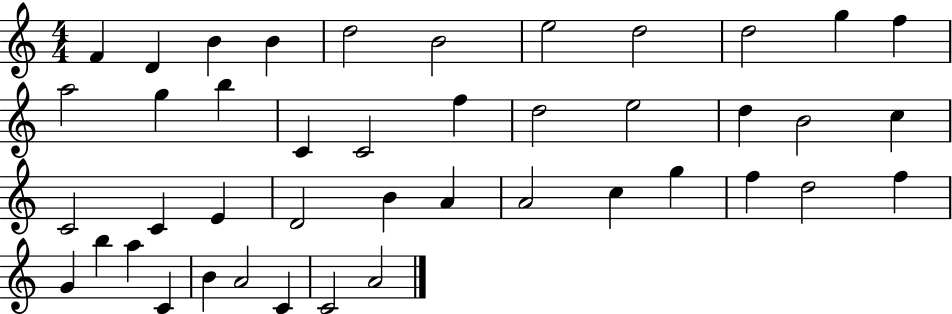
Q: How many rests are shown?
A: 0